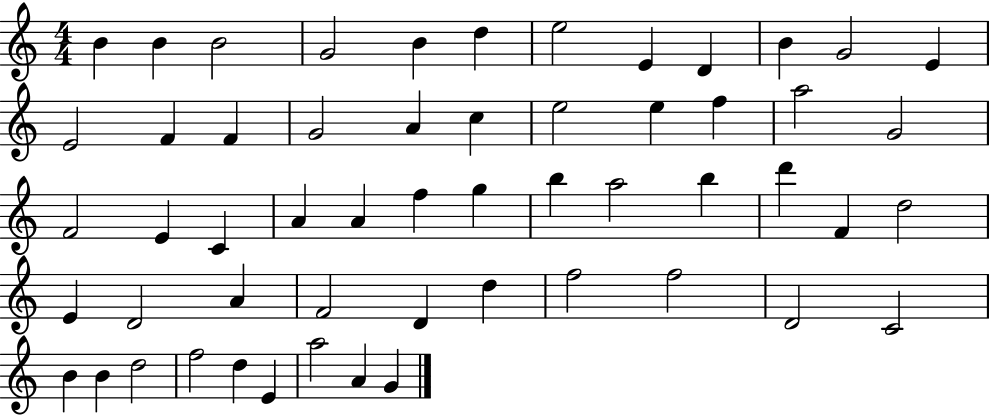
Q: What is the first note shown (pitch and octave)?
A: B4